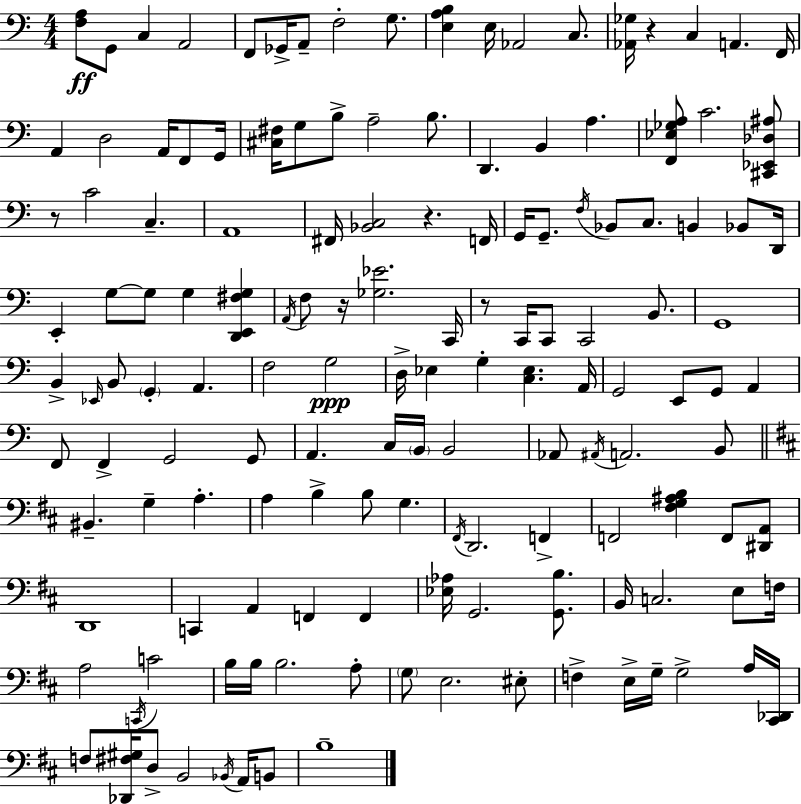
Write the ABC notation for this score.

X:1
T:
M:4/4
L:1/8
K:Am clef=bass
!ff![F,A,] G,, C,2 A,,4 | F,, !accent!_G,,/2 !tenuto!A,, .F,4 =G,3/2 | [E,A,B,]2 E,/2 _A,,4 C,3/2 | [_A,,_G,]/2 z2 C,2 =A,,3 F,,/2 |
A,,2 D,4 A,,/2 F,, G,,/2 | [^C,^F,]/2 G, !accent!B, !tenuto!A,4 B,3/2 | D,,3 B,,2 A,3 | [F,,_E,_G,A,] C6 [^C,,_E,,_D,^A,] |
z C4 !tenuto!C,3 | A,,8 | ^F,,/2 [_B,,C,]4 z3 =F,,/2 | G,,/2 !tenuto!G,,3/2 {/F,/2} _B,, C,3/2 =B,,2 _B,, D,,/2 |
.E,,2 G,- G, G,2 [D,,E,,^F,G,]2 | {/A,,/2} F, z/2 [_G,_E]6 C,,/2 | z C,,/2 C,, C,,4 B,,3/2 | G,,8 |
!accent!B,,2 {_E,,/2} B,, .G,,2 A,,3 | F,4 !ppp!G,4 | !accent!D,/2 _E,2 .G,2 [C,_E,]3 A,,/2 | G,,4 E,, G,, A,,2 |
F,, !accent!F,,2 G,,4 G,, | A,,3 C,/2 B,,/2 B,,4 | _A,, {/^A,,/2} =A,,6 B,, ||
K:Bm clef=bass
!tenuto!^B,,3 !tenuto!G,2 .A,3 | A,2 !accent!B,2 B, G,3 | {/F,,/2} D,,6 !accent!=F,,2 | =F,,4 [^F,G,^A,B,]2 =F,, [^D,,=A,,] |
D,,8 | =C,,2 A,,2 =F,,2 =F,,2 | [_E,_A,]/2 G,,6 [G,,B,]3/2 | B,,/2 =C,6 E, =F,/2 |
A,4 {/=C,,/2} =C4 | B,/2 B,/2 B,6 .A, | G, E,6 .^E, | !accent!=F,2 !accent!E,/2 !tenuto!G,/2 !accent!G,4 A,/2 [C,,_D,,]/2 |
=F, [_D,,^F,^G,]/2 !accent!=D, B,,4 {/_B,,/2} A,,/2 =B,, | !tenuto!B,8 |]